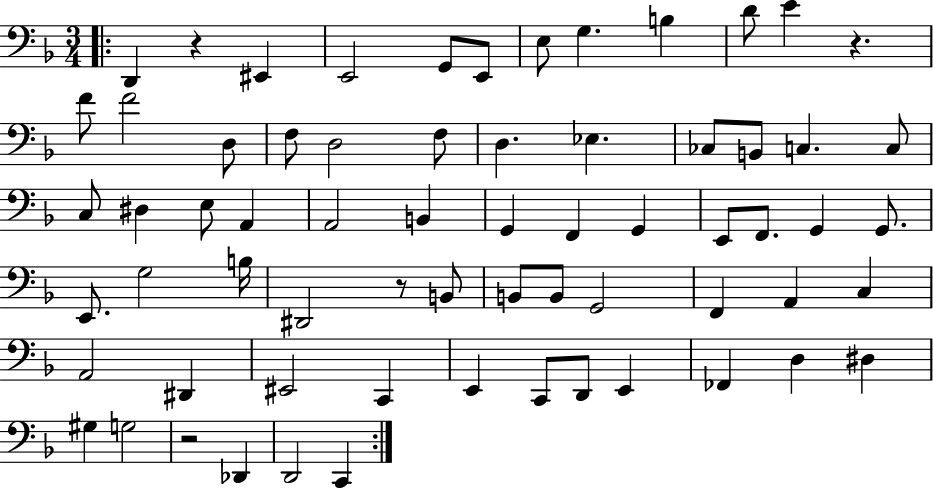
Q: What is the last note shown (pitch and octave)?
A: C2